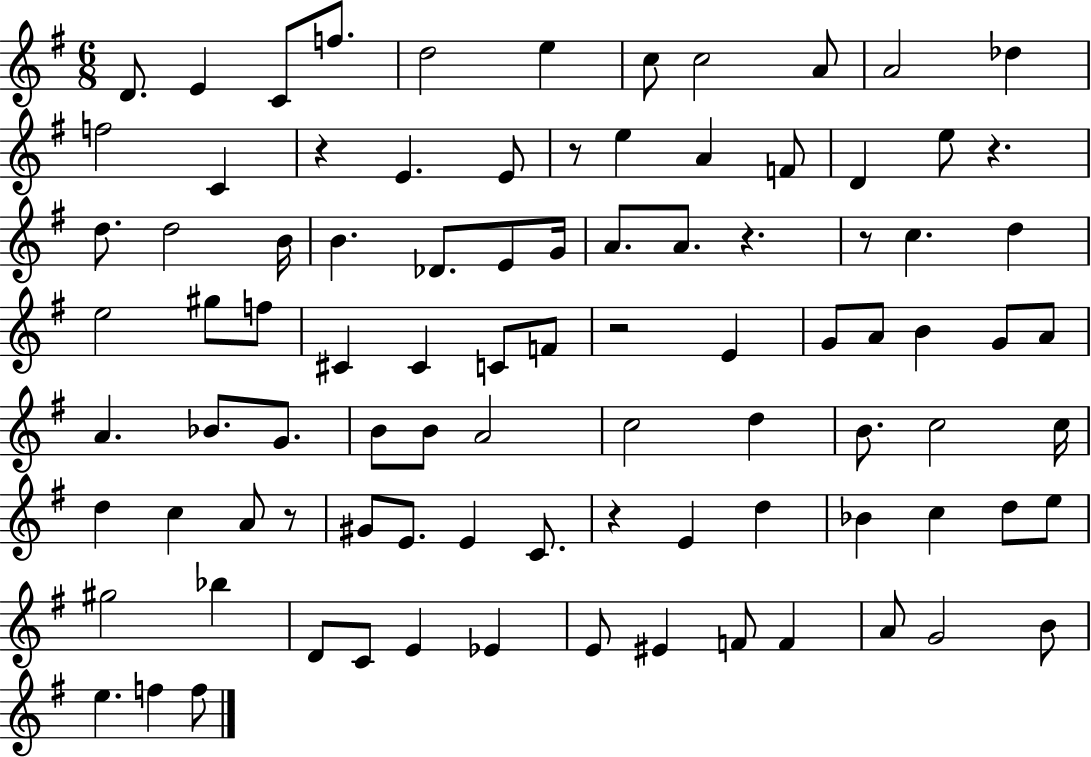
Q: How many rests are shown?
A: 8